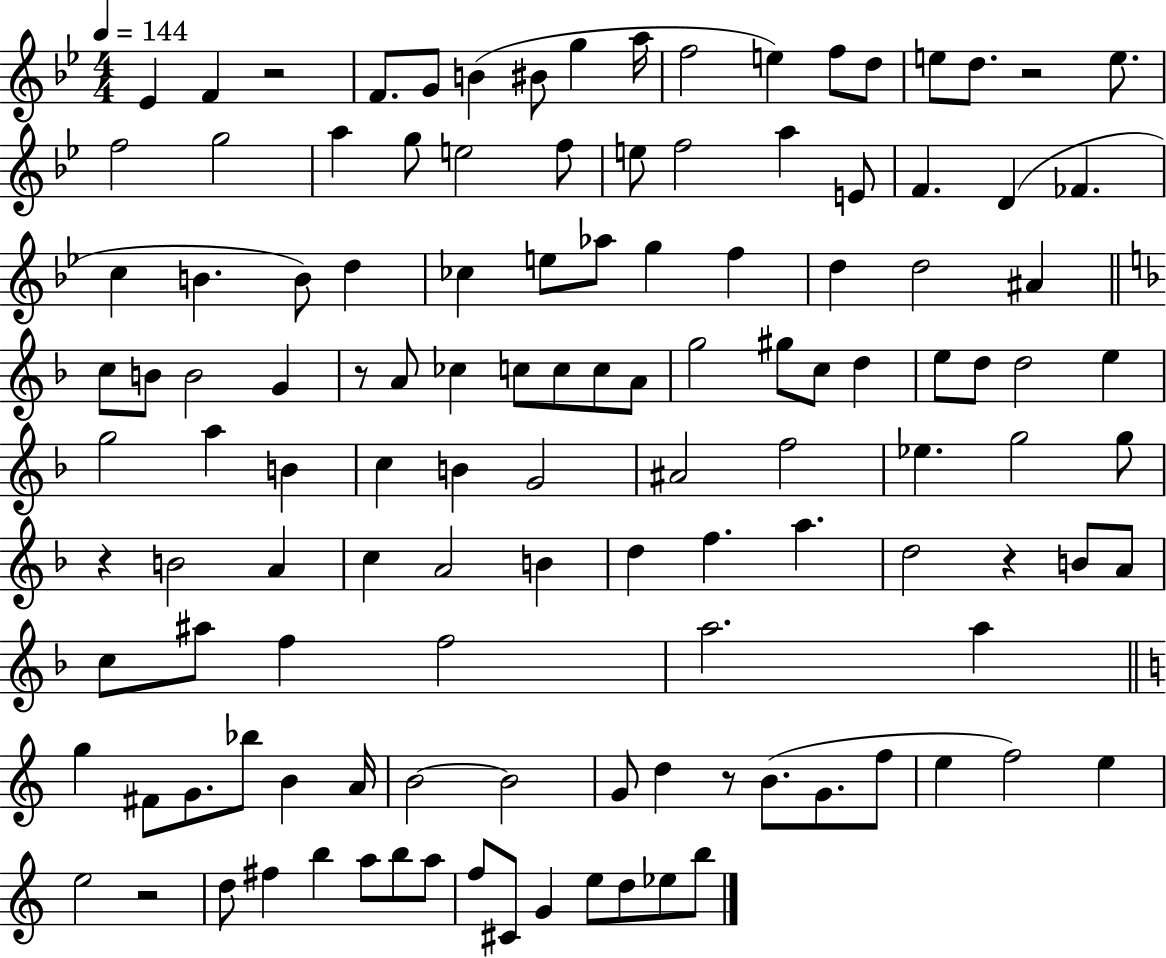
Eb4/q F4/q R/h F4/e. G4/e B4/q B#4/e G5/q A5/s F5/h E5/q F5/e D5/e E5/e D5/e. R/h E5/e. F5/h G5/h A5/q G5/e E5/h F5/e E5/e F5/h A5/q E4/e F4/q. D4/q Fb4/q. C5/q B4/q. B4/e D5/q Cb5/q E5/e Ab5/e G5/q F5/q D5/q D5/h A#4/q C5/e B4/e B4/h G4/q R/e A4/e Cb5/q C5/e C5/e C5/e A4/e G5/h G#5/e C5/e D5/q E5/e D5/e D5/h E5/q G5/h A5/q B4/q C5/q B4/q G4/h A#4/h F5/h Eb5/q. G5/h G5/e R/q B4/h A4/q C5/q A4/h B4/q D5/q F5/q. A5/q. D5/h R/q B4/e A4/e C5/e A#5/e F5/q F5/h A5/h. A5/q G5/q F#4/e G4/e. Bb5/e B4/q A4/s B4/h B4/h G4/e D5/q R/e B4/e. G4/e. F5/e E5/q F5/h E5/q E5/h R/h D5/e F#5/q B5/q A5/e B5/e A5/e F5/e C#4/e G4/q E5/e D5/e Eb5/e B5/e